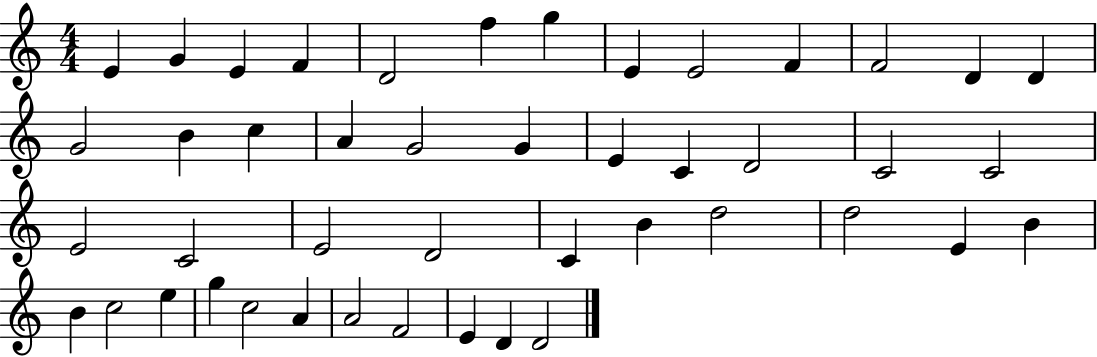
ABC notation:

X:1
T:
M:4/4
L:1/8
K:C
E2 G2 E2 F2 | D4 f2 g2 | E2 E4 F2 | F4 D2 D2 |
G4 B2 c2 | A2 G4 G2 | E2 C2 D4 | C4 C4 |
E4 C4 | E4 D4 | C2 B2 d4 | d4 E2 B2 |
B2 c4 e2 | g2 c4 A2 | A4 F4 | E2 D2 D4 |]